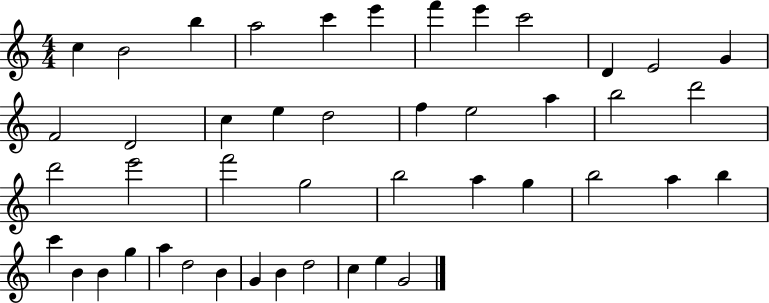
{
  \clef treble
  \numericTimeSignature
  \time 4/4
  \key c \major
  c''4 b'2 b''4 | a''2 c'''4 e'''4 | f'''4 e'''4 c'''2 | d'4 e'2 g'4 | \break f'2 d'2 | c''4 e''4 d''2 | f''4 e''2 a''4 | b''2 d'''2 | \break d'''2 e'''2 | f'''2 g''2 | b''2 a''4 g''4 | b''2 a''4 b''4 | \break c'''4 b'4 b'4 g''4 | a''4 d''2 b'4 | g'4 b'4 d''2 | c''4 e''4 g'2 | \break \bar "|."
}